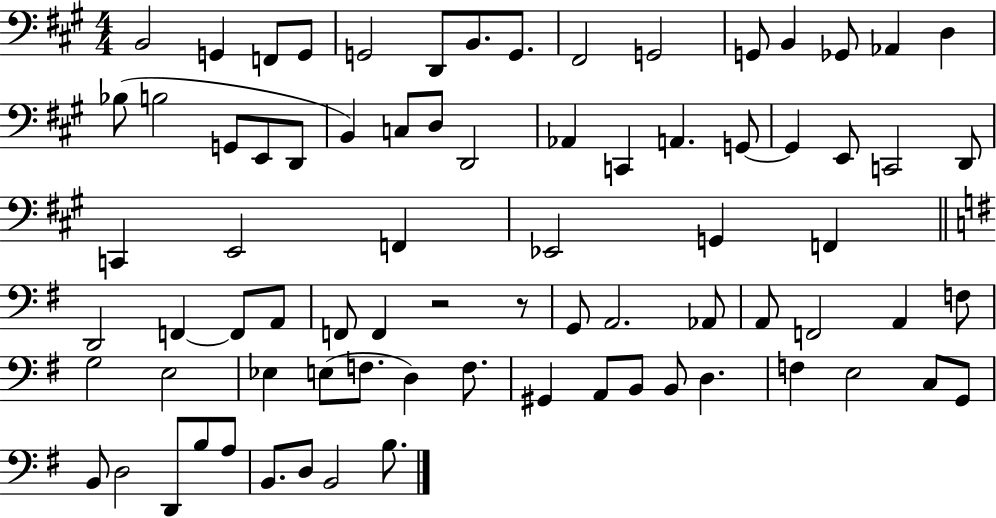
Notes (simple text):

B2/h G2/q F2/e G2/e G2/h D2/e B2/e. G2/e. F#2/h G2/h G2/e B2/q Gb2/e Ab2/q D3/q Bb3/e B3/h G2/e E2/e D2/e B2/q C3/e D3/e D2/h Ab2/q C2/q A2/q. G2/e G2/q E2/e C2/h D2/e C2/q E2/h F2/q Eb2/h G2/q F2/q D2/h F2/q F2/e A2/e F2/e F2/q R/h R/e G2/e A2/h. Ab2/e A2/e F2/h A2/q F3/e G3/h E3/h Eb3/q E3/e F3/e. D3/q F3/e. G#2/q A2/e B2/e B2/e D3/q. F3/q E3/h C3/e G2/e B2/e D3/h D2/e B3/e A3/e B2/e. D3/e B2/h B3/e.